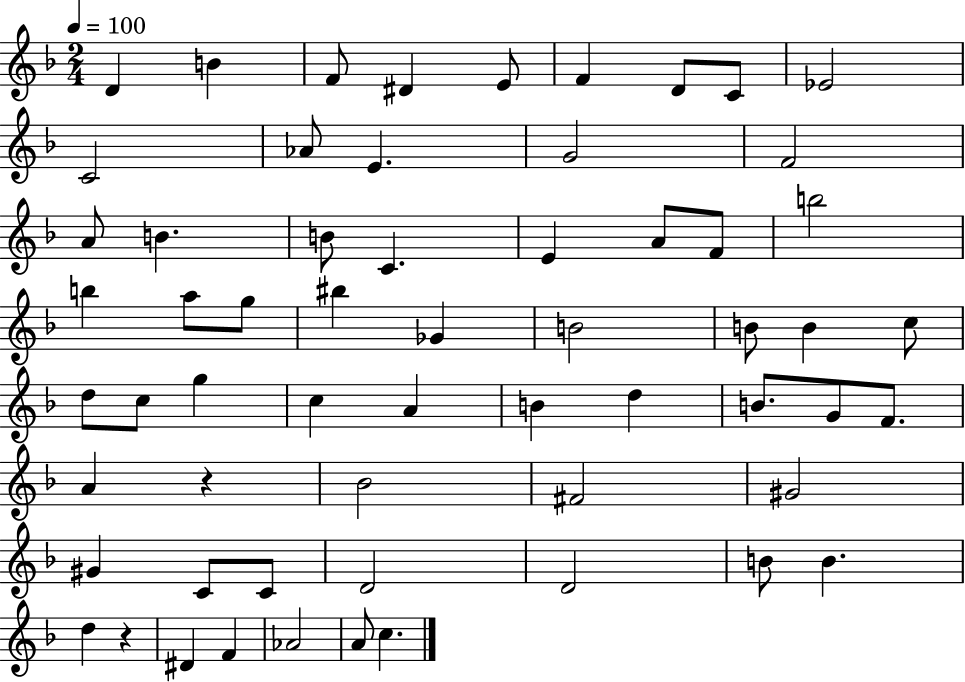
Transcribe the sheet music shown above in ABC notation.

X:1
T:
M:2/4
L:1/8
Q:1/4=100
K:F
D2 =B2 | F ^D2 E | F2 D C | _E4 |
C4 | _A E3 | G4 | F4 |
A =B3 | =B C3 | E2 A F | =b4 |
=b2 a g | ^b2 _G2 | =B4 | =B =B2 c |
d c g2 | c2 A2 | =B2 d2 | =B3/2 G F3/2 |
A2 z2 | B4 | ^F4 | ^G4 |
^G2 C C | D4 | D4 | =B =B3 |
d2 z2 | ^D2 F2 | _A4 | A c3 |]